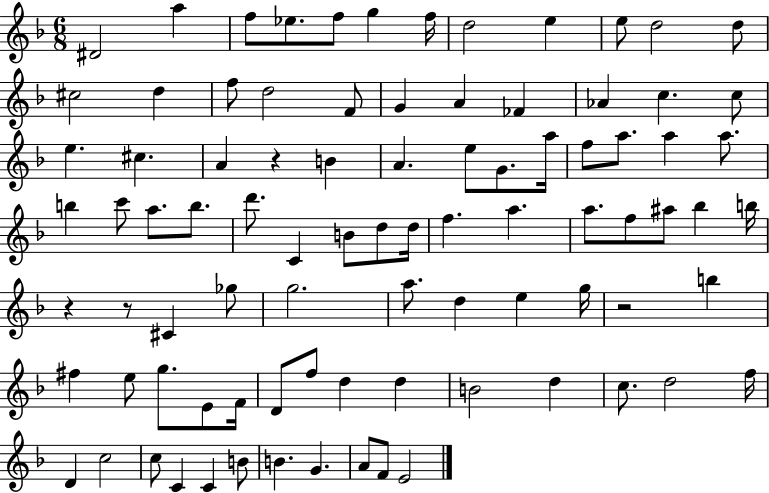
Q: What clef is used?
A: treble